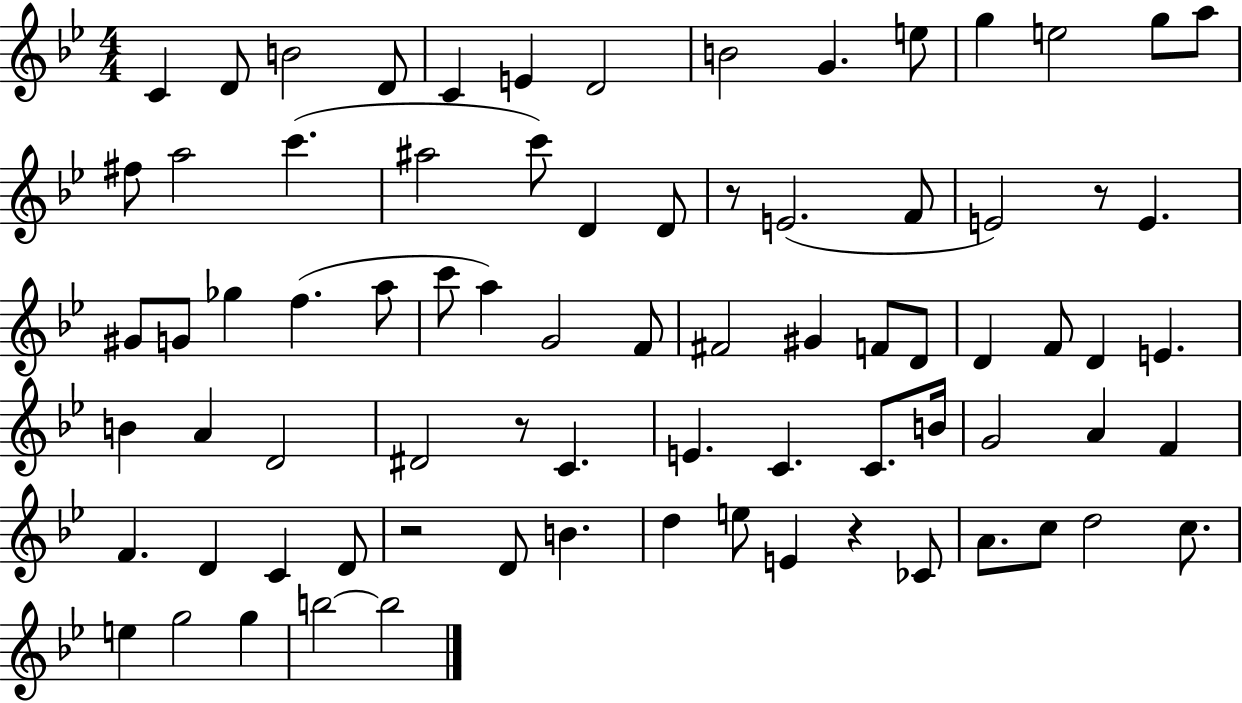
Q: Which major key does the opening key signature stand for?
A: Bb major